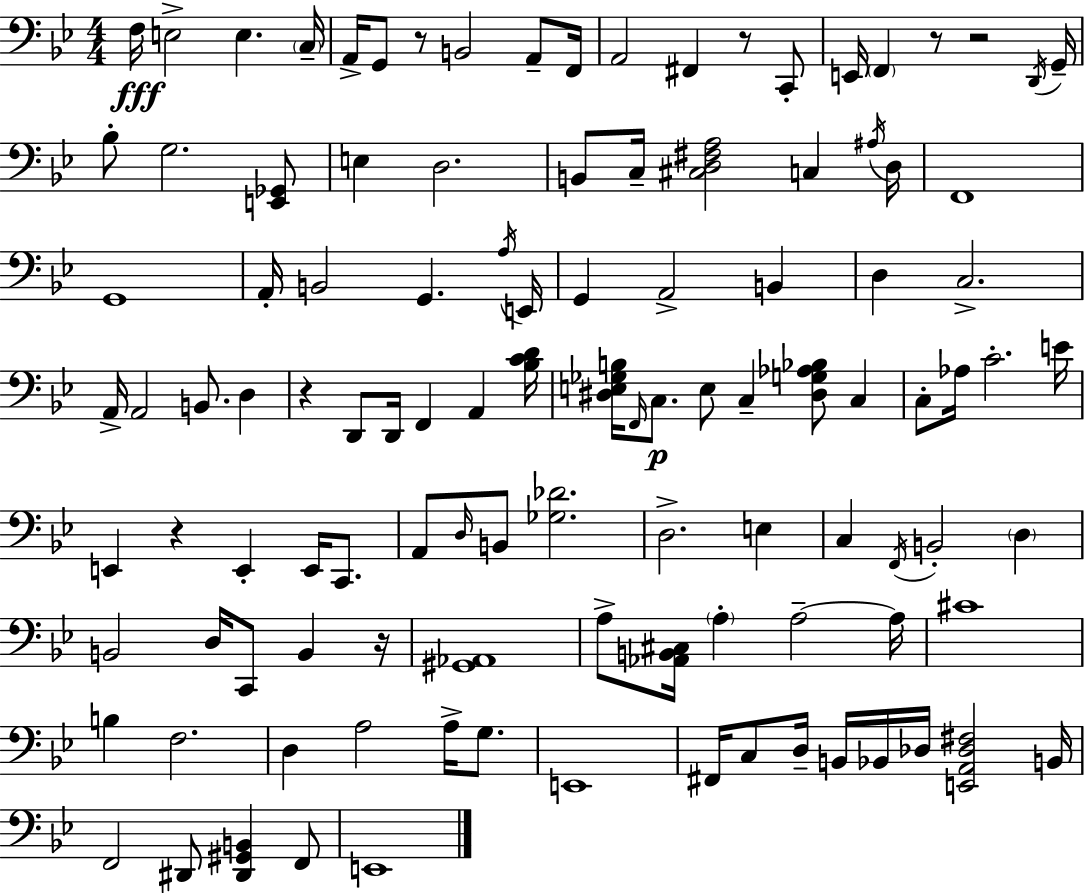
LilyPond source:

{
  \clef bass
  \numericTimeSignature
  \time 4/4
  \key g \minor
  f16\fff e2-> e4. \parenthesize c16-- | a,16-> g,8 r8 b,2 a,8-- f,16 | a,2 fis,4 r8 c,8-. | e,16 \parenthesize f,4 r8 r2 \acciaccatura { d,16 } g,16-- | \break bes8-. g2. <e, ges,>8 | e4 d2. | b,8 c16-- <cis d fis a>2 c4 \acciaccatura { ais16 } d16 | f,1 | \break g,1 | a,16-. b,2 g,4. \acciaccatura { a16 } e,16 | g,4 a,2-> b,4 | d4 c2.-> | \break a,16-> a,2 b,8. d4 | r4 d,8 d,16 f,4 a,4 <bes c' d'>16 | <dis e ges b>16 \grace { f,16 } c8.\p e8 c4-- <dis g aes bes>8 c4 | c8-. aes16 c'2.-. e'16 | \break e,4 r4 e,4-. e,16 c,8. | a,8 \grace { d16 } b,8 <ges des'>2. | d2.-> e4 | c4 \acciaccatura { f,16 } b,2-. \parenthesize d4 | \break b,2 d16 c,8 b,4 r16 | <gis, aes,>1 | a8-> <aes, b, cis>16 \parenthesize a4-. a2--~ a16 | cis'1 | \break b4 f2. | d4 a2 a16-> g8. | e,1 | fis,16 c8 d16-- b,16 bes,16 des16 <e, a, des fis>2 b,16 | \break f,2 dis,8 <dis, gis, b,>4 f,8 | e,1 | \bar "|."
}